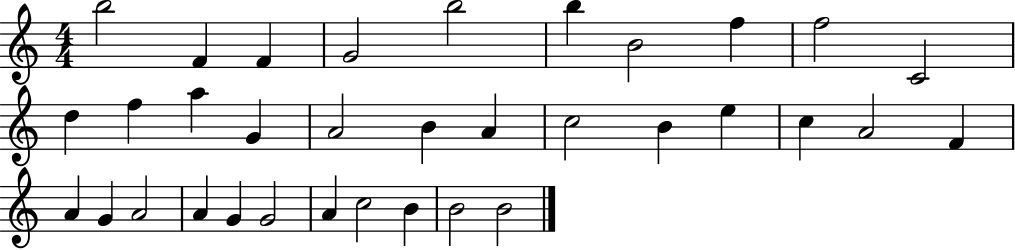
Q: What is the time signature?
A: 4/4